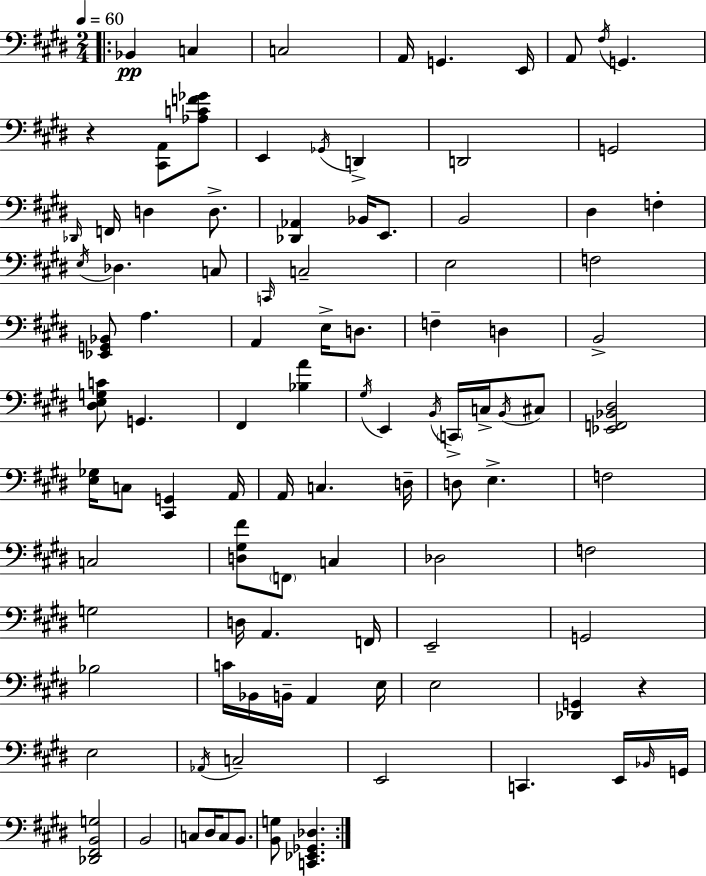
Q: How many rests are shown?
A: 2